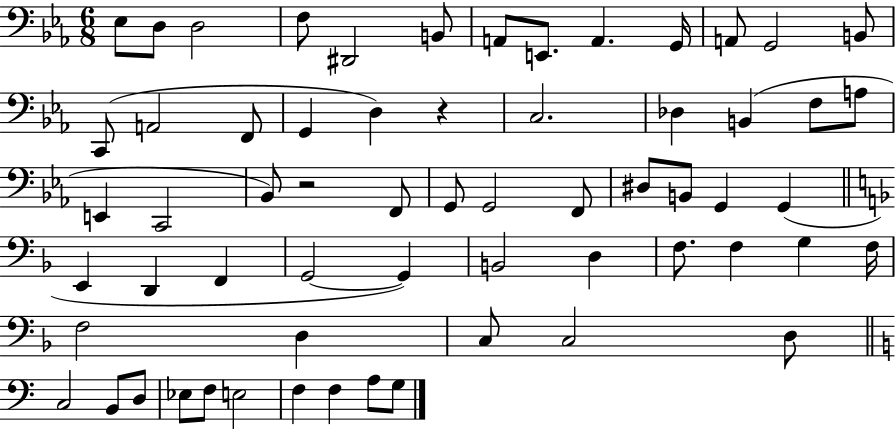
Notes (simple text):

Eb3/e D3/e D3/h F3/e D#2/h B2/e A2/e E2/e. A2/q. G2/s A2/e G2/h B2/e C2/e A2/h F2/e G2/q D3/q R/q C3/h. Db3/q B2/q F3/e A3/e E2/q C2/h Bb2/e R/h F2/e G2/e G2/h F2/e D#3/e B2/e G2/q G2/q E2/q D2/q F2/q G2/h G2/q B2/h D3/q F3/e. F3/q G3/q F3/s F3/h D3/q C3/e C3/h D3/e C3/h B2/e D3/e Eb3/e F3/e E3/h F3/q F3/q A3/e G3/e